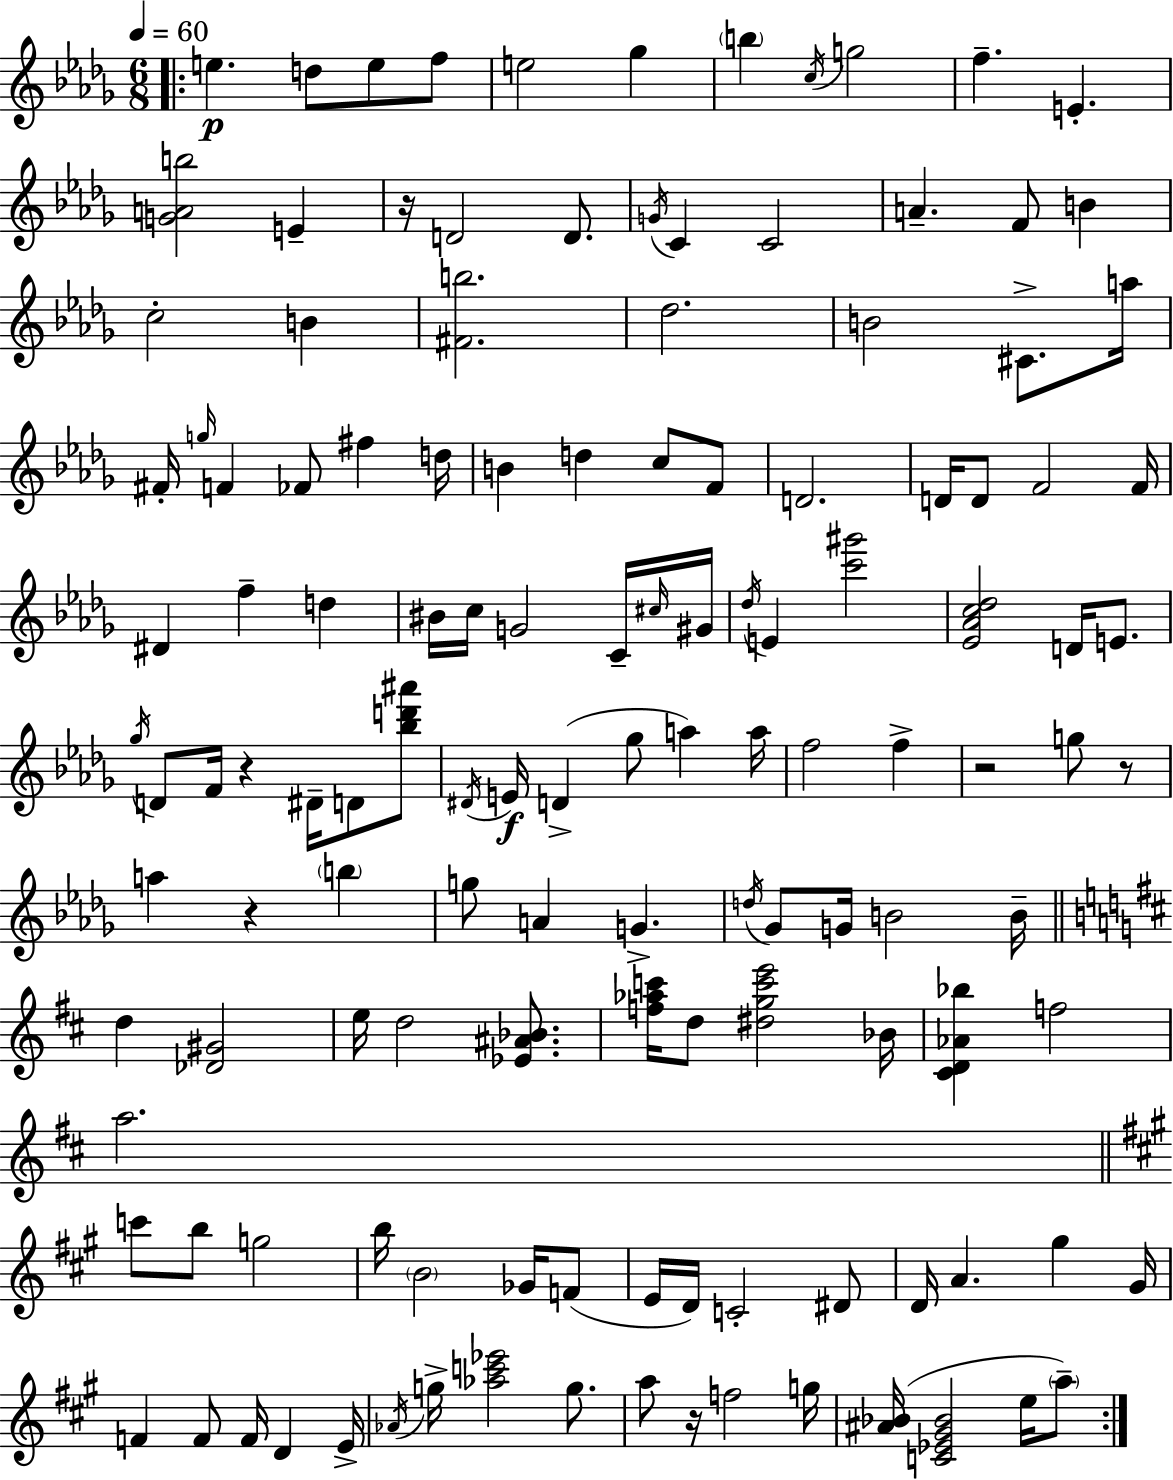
X:1
T:
M:6/8
L:1/8
Q:1/4=60
K:Bbm
|: !p!=e3 =d =e f | =e4 g2 | =b2 {/c/2} =g4 | !tenuto!f3 .=E3 |
[=G=A=b]4 !tenuto!=E2 | z/2 =D4 =D3/2 | {/=G/2} C2 C4 | !tenuto!=A3 F =B2 |
.c4 =B2 | [^F=b]6 | d6 | =B4 !accent!^C3/2 =a/2 |
.^F/2 {=g/2} =F2 _F ^f2 =d/2 | =B2 =d2 c F | =D6 | =D/2 =D F4 F/2 |
^D2 !tenuto!f2 =d2 | ^B/2 c/2 =G4 !tenuto!C/2 {^c/2} ^G/2 | {/d/2} =E2 [c'^g']4 | [EAcd]4 =D/2 =E3/2 |
{/g/2} =D F/2 z2 !tenuto!^D/2 =D [b=d'^a'] | {/^D/2} !f!=E/2 (!accent!=D2 g =a2) =a/2 | f4 !accent!f2 | z4 =g z |
=a2 z2 =b2 | =g =A2 !accent!=G3 | {/=d/2} G =G/2 =B4 !tenuto!=B/2 ||
K:D
d2 [_D^G]4 | e/2 d4 [_E^A_B]3/2 | [=f_a=c']/2 d [^dg=c'e']4 _B/2 | [CD_A_b]2 =f4 |
a6 ||
K:A
=c' b =g4 | b/2 B4 _G/2 (=F | E/2 D/2) .=C4 ^D | D/2 A3 g2 G/2 |
=F2 =F =F/2 D2 !accent!E/2 | {/_A/2} !accent!=g/2 [_a=c'_e']4 =g3/2 | a z/2 =f4 =g/2 | ([^A_B]/2 [=C_EG_B]4 =e/2 !tenuto!=a) :|